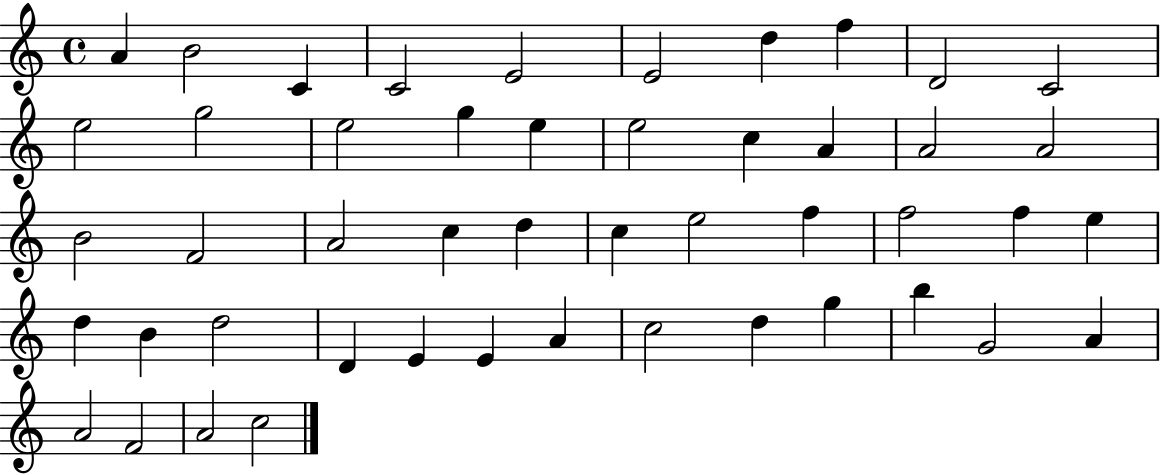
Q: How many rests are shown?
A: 0